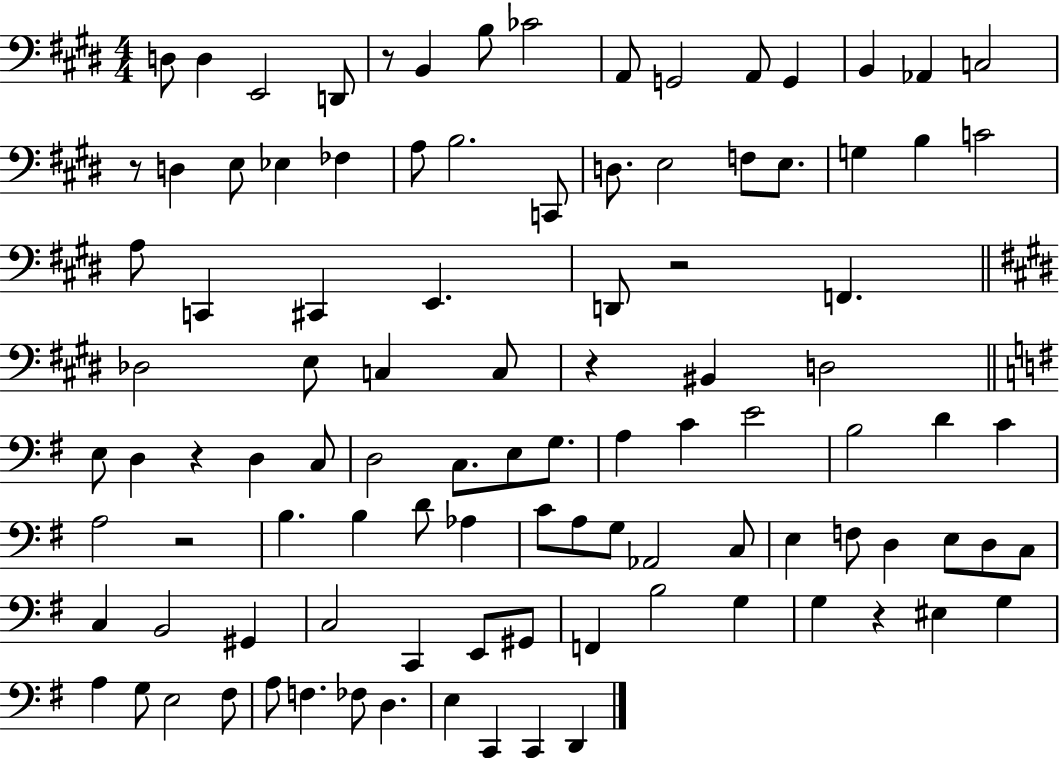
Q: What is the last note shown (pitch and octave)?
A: D2